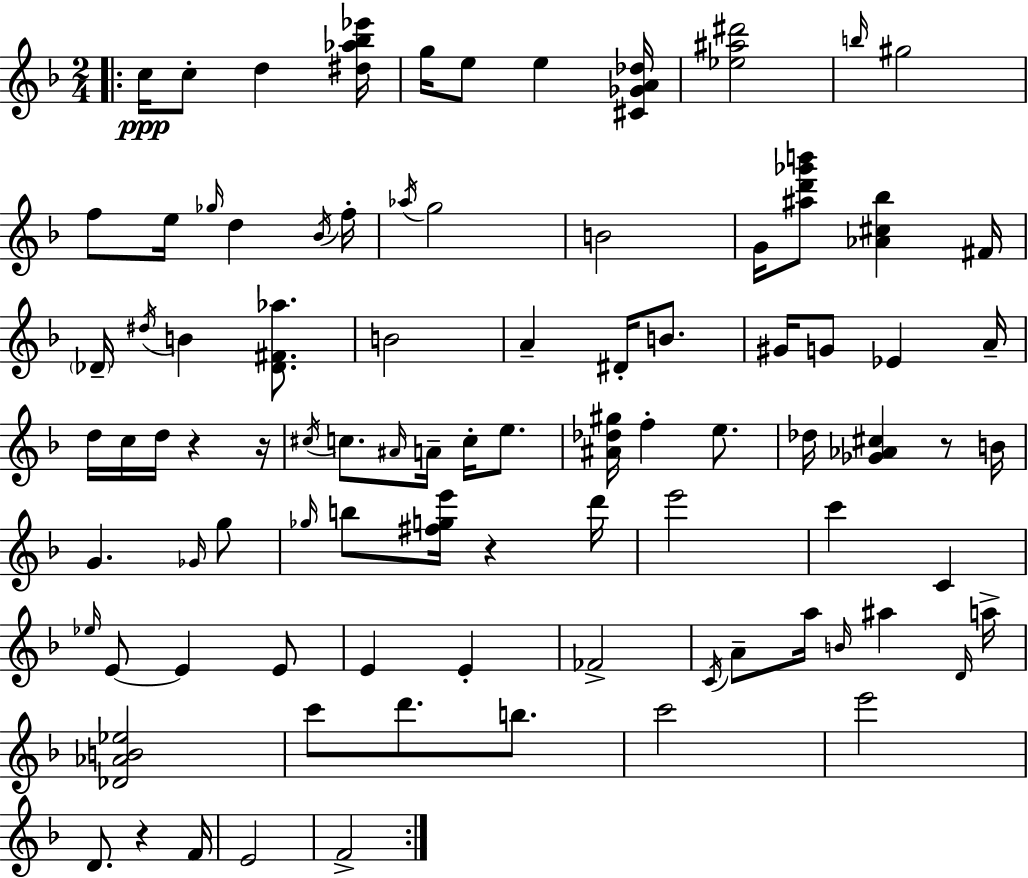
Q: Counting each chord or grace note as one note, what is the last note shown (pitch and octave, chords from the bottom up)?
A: F4